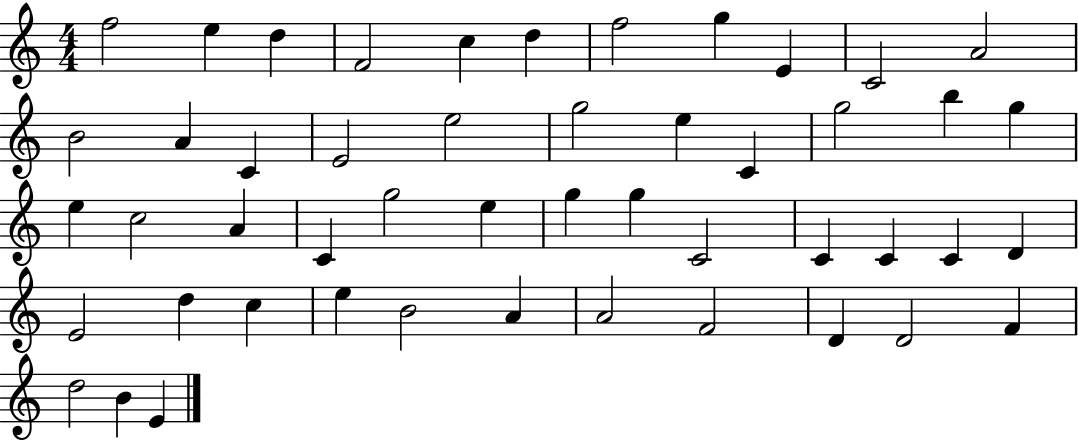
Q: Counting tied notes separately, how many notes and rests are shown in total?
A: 49